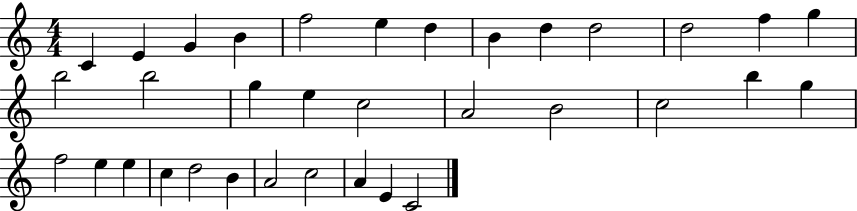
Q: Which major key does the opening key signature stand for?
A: C major